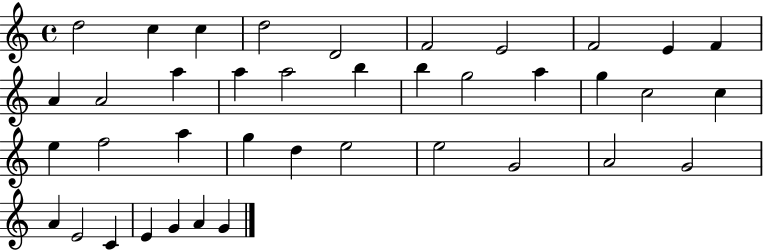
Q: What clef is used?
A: treble